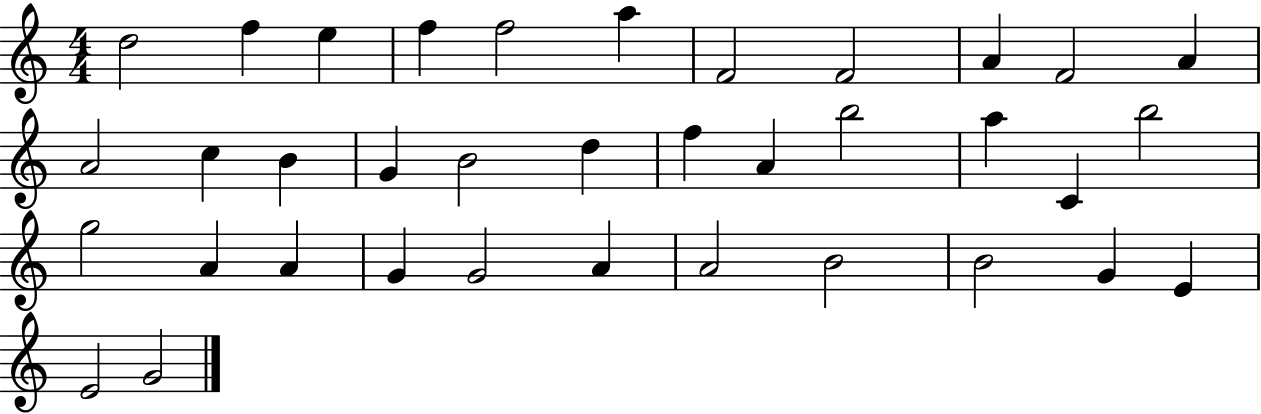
D5/h F5/q E5/q F5/q F5/h A5/q F4/h F4/h A4/q F4/h A4/q A4/h C5/q B4/q G4/q B4/h D5/q F5/q A4/q B5/h A5/q C4/q B5/h G5/h A4/q A4/q G4/q G4/h A4/q A4/h B4/h B4/h G4/q E4/q E4/h G4/h